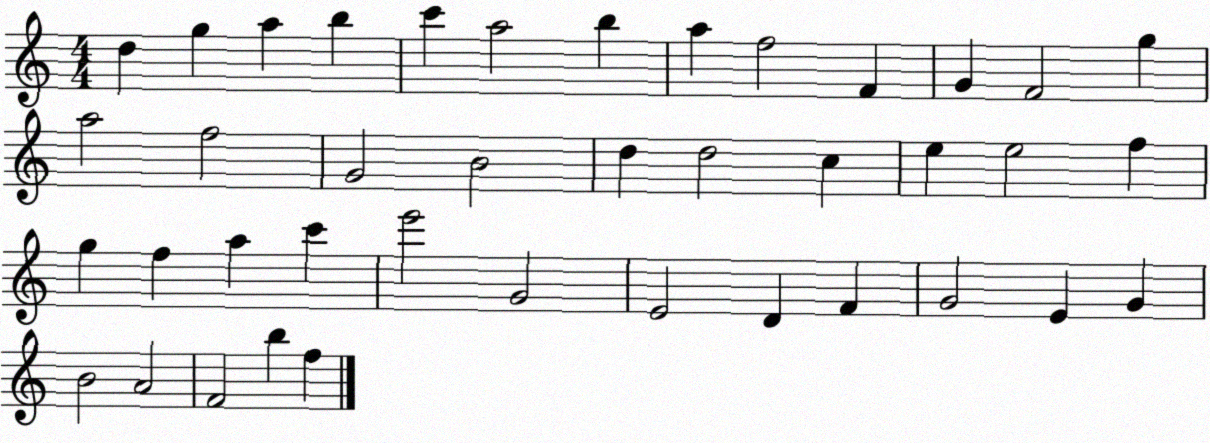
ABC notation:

X:1
T:
M:4/4
L:1/8
K:C
d2 g2 a2 b2 | c'2 a4 b2 | a2 f4 F2 | G2 F4 g2 |
a4 f4 | G4 B4 | d2 d4 c2 | e2 e4 f2 |
g2 f2 a2 c'2 | e'4 G4 | E4 D2 F2 | G4 E2 G2 |
B4 A4 | F4 b2 f2 |]